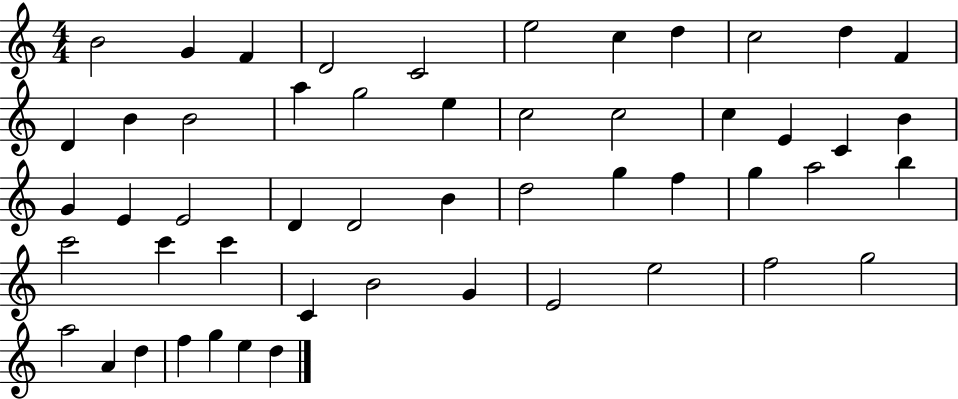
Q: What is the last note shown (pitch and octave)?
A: D5